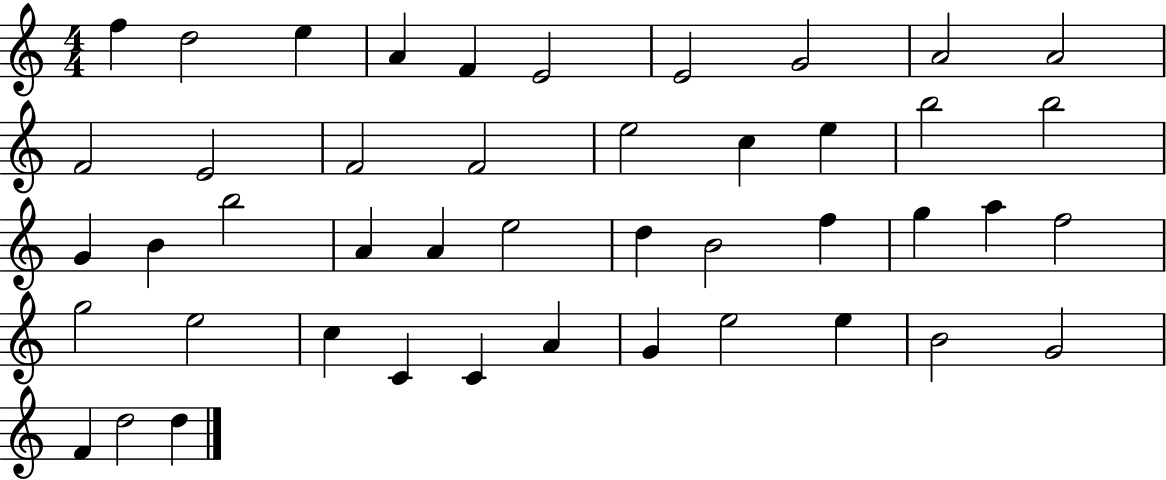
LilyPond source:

{
  \clef treble
  \numericTimeSignature
  \time 4/4
  \key c \major
  f''4 d''2 e''4 | a'4 f'4 e'2 | e'2 g'2 | a'2 a'2 | \break f'2 e'2 | f'2 f'2 | e''2 c''4 e''4 | b''2 b''2 | \break g'4 b'4 b''2 | a'4 a'4 e''2 | d''4 b'2 f''4 | g''4 a''4 f''2 | \break g''2 e''2 | c''4 c'4 c'4 a'4 | g'4 e''2 e''4 | b'2 g'2 | \break f'4 d''2 d''4 | \bar "|."
}